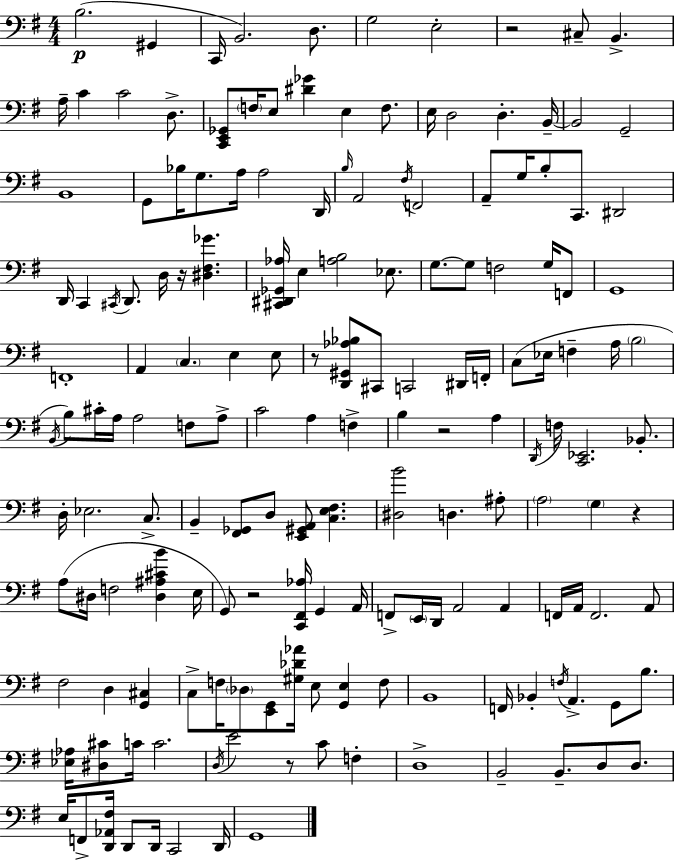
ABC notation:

X:1
T:
M:4/4
L:1/8
K:Em clef=bass
(!p!B,6 ^G,,2 | C,,/2 B,,6) D,3/2 | G,4 .E,4 | z4 !tenuto!^C, !accent!B,,3 |
!tenuto!A,/2 C2 C4 !accent!D,3/2 | [C,,E,,_G,,] =F,/2 E, [^D_G]2 E,2 =F,3/2 | E,/2 D,4 .D,3 !tenuto!B,,/2- | B,,4 !tenuto!G,,4 |
B,,8 | G,, _B,/2 G,3/2 A,/2 A,4 D,,/2 | {B,/2} A,,4 {/F,/2} =F,,4 | !tenuto!A,, G,/2 .B, C,,3/2 ^D,,4 |
D,,/2 C,,2 {/^C,,/2} D,,3/2 D,/2 z/2 [^D,F,_G]3 | [^C,,^D,,_G,,_A,]/2 E,2 [=A,B,]4 _E,3/2 | G,3/2- G, =F,4 G,/2 =F,, | G,,8 |
.=F,,8 | A,,2 C,3 E,2 E, | z [D,,^G,,_A,_B,] ^C,, =C,,4 ^D,,/2 .=F,,/2 | (C, _E,/2 !tenuto!=F,2 A,/2 B,4 |
{/B,,/2} B,) .^C/2 A,/2 A,4 =F, !accent!A, | C4 A,2 !accent!=F,2 | B,2 z4 A,2 | {/D,,/2} =F,/2 [C,,_E,,]6 ._B,,3/2 |
.D,/2 _E,6 !accent!C,3/2 | !tenuto!B,,2 [F,,_G,,] D, [E,,^G,,A,,] [C,E,F,]3 | [^D,B]4 =D,3 .^A, | A,4 G,2 z2 |
(A, ^D,/2 =F,4 [^D,^A,^CB]2 E,/2 | G,,) z4 [C,,F,,_A,]/2 G,,2 =A,,/2 | !accent!=F,, E,,/2 D,,/2 A,,4 A,,2 | =F,,/2 A,,/2 =F,,6 A,, |
F,4 D,2 [G,,^C,]2 | !accent!C, =F,/2 _D, [E,,G,,] [^G,_D_A]/2 E, [=G,,E,]2 =F, | B,,8 | =F,,/2 ._B,,2 {/=F,/2} !accent!A,,3 G,, =B,3/2 |
[_E,_A,]/2 [^D,^C] =C/2 =C6 | {/D,/2} E4 z C .=F,2 | !accent!D,8 | !tenuto!B,,4 !tenuto!B,,3/2 D, D,3/2 |
E,/2 !accent!=F,, [D,,_A,,^F,]/2 D,, D,,/2 C,,4 D,,/2 | G,,8 |]